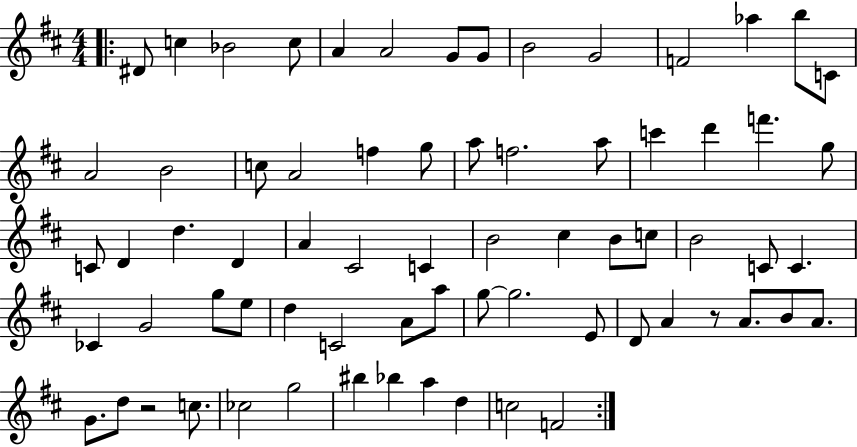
D#4/e C5/q Bb4/h C5/e A4/q A4/h G4/e G4/e B4/h G4/h F4/h Ab5/q B5/e C4/e A4/h B4/h C5/e A4/h F5/q G5/e A5/e F5/h. A5/e C6/q D6/q F6/q. G5/e C4/e D4/q D5/q. D4/q A4/q C#4/h C4/q B4/h C#5/q B4/e C5/e B4/h C4/e C4/q. Cb4/q G4/h G5/e E5/e D5/q C4/h A4/e A5/e G5/e G5/h. E4/e D4/e A4/q R/e A4/e. B4/e A4/e. G4/e. D5/e R/h C5/e. Cb5/h G5/h B#5/q Bb5/q A5/q D5/q C5/h F4/h